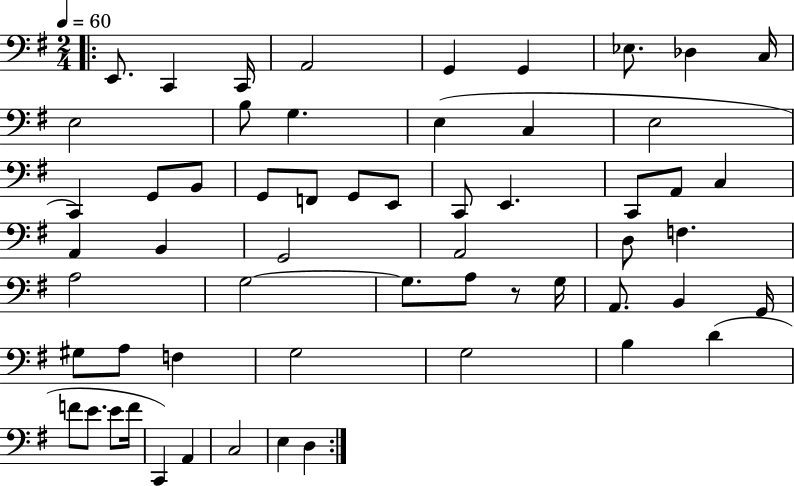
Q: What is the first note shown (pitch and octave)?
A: E2